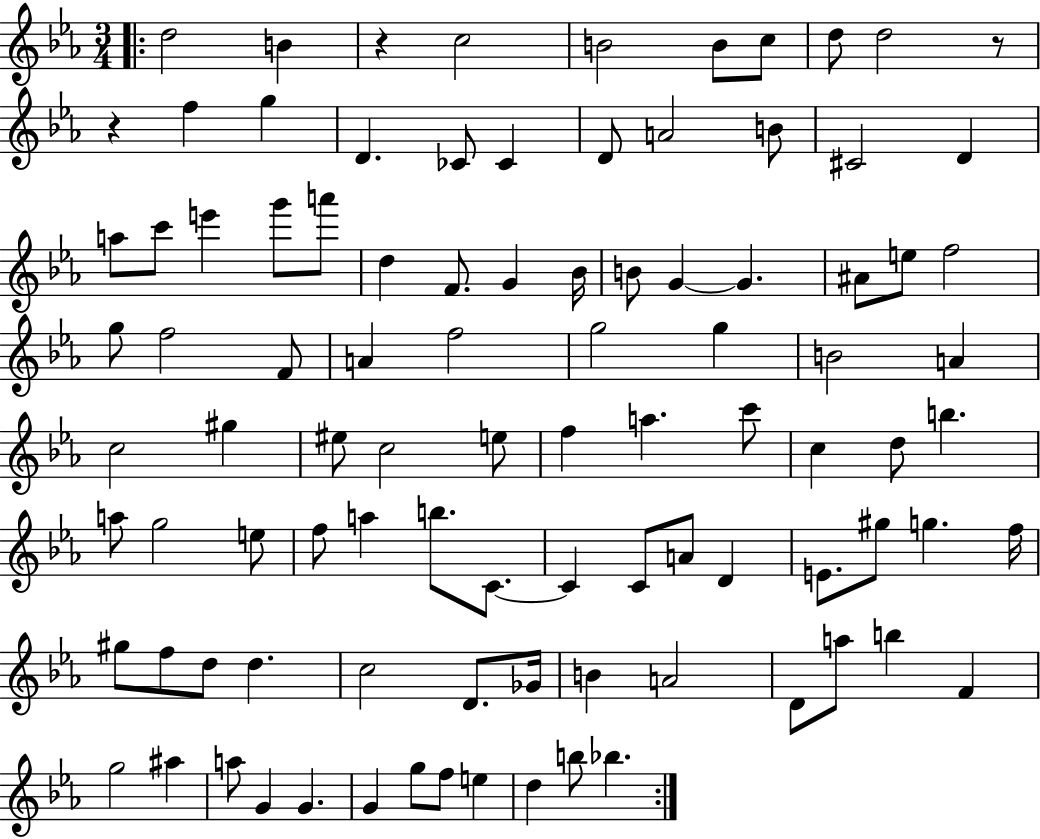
X:1
T:
M:3/4
L:1/8
K:Eb
|: d4 =B2 | z2 c4 | =B4 =B c | d d4 z |
z2 f2 g2 | D3 _C _C2 | D =A4 =B | ^C4 D2 |
=a c' =e'2 g' =a' | d2 F3/2 G2 B/2 | =B G2- G3 | ^A =e f4 |
g f4 F | =A2 f4 | g4 g2 | =B4 =A2 |
c4 ^g2 | ^e c4 =e | f2 =a3 c' | c2 d =b3 |
=a g4 =e | f =a2 =b3/2 C3/2- | C2 C =A D2 | =E3/2 ^g =g3 f/2 |
^g f d d3 | c4 D3/2 _G/2 | =B2 =A4 | D =a =b2 F2 |
g4 ^a2 | =a G2 G3 | G2 g f =e2 | d2 =b _b3 :|